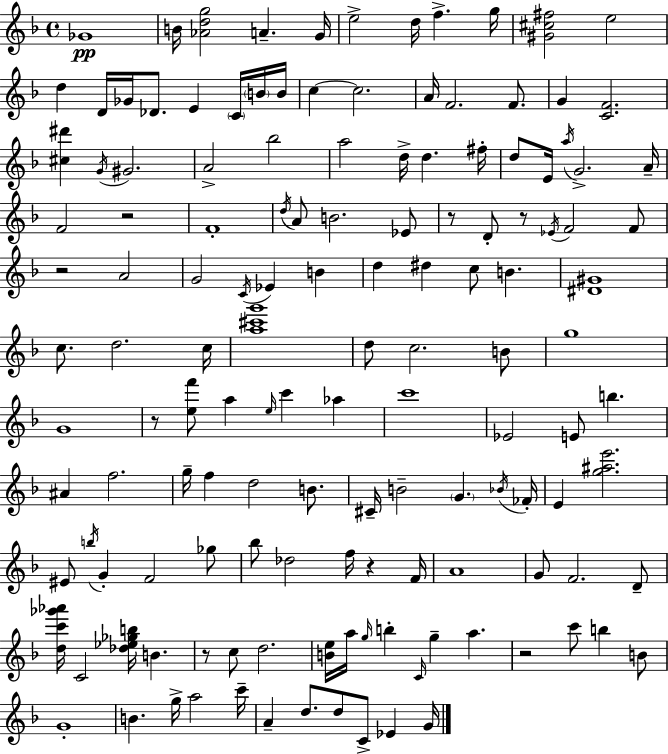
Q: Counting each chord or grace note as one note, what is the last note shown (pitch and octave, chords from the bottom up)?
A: G4